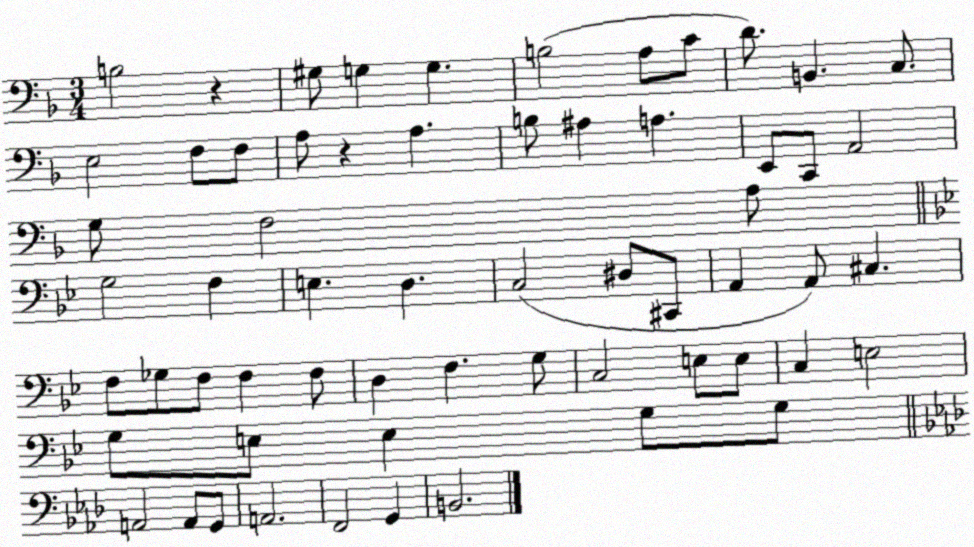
X:1
T:
M:3/4
L:1/8
K:F clef=bass
=B,4 z2 | ^G, =G,2 =G,3 | (=B,4 A, C | D3/2) =B,,3 C,3/2 |
E,4 F, F, | A, z2 A,3 | =B, ^A,2 =A,3 | E,, C,, A,,4 |
G, F,4 A, ||
K:Gm clef=bass
G,4 F,2 | =E,3 D,3 | (C,4 ^D, ^C,, | A,,2 A,,) ^C,3 |
F, _G, F, F,2 F, | D,2 F,3 G, | C,4 =E, =E, | C,2 =E,4 |
G, =E, =E,2 G, G, ||
K:Ab clef=bass
=A,,4 =A,, G,, | =A,,6 | F,,4 G,,2 | =B,,6 |]